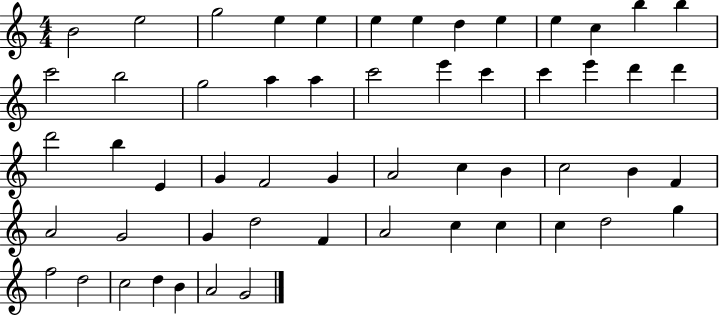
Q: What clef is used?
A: treble